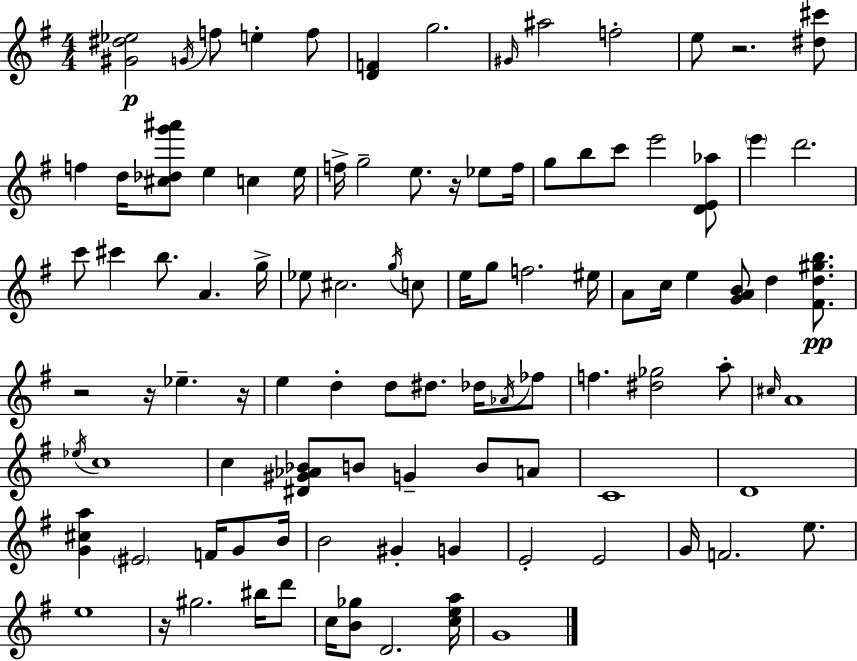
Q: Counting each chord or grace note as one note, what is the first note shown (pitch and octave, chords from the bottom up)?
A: [G#4,D#5,Eb5]